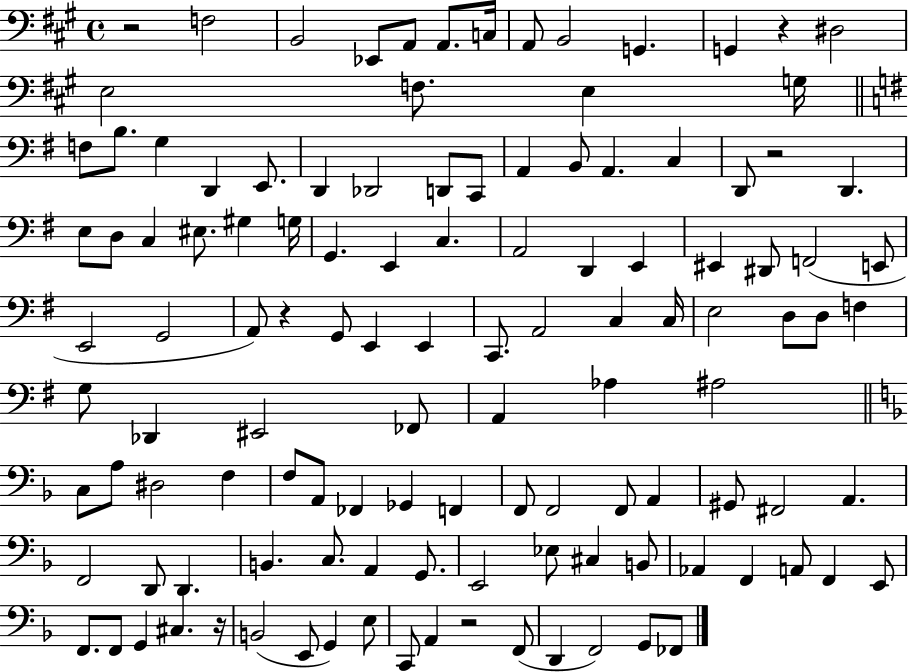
R/h F3/h B2/h Eb2/e A2/e A2/e. C3/s A2/e B2/h G2/q. G2/q R/q D#3/h E3/h F3/e. E3/q G3/s F3/e B3/e. G3/q D2/q E2/e. D2/q Db2/h D2/e C2/e A2/q B2/e A2/q. C3/q D2/e R/h D2/q. E3/e D3/e C3/q E#3/e. G#3/q G3/s G2/q. E2/q C3/q. A2/h D2/q E2/q E#2/q D#2/e F2/h E2/e E2/h G2/h A2/e R/q G2/e E2/q E2/q C2/e. A2/h C3/q C3/s E3/h D3/e D3/e F3/q G3/e Db2/q E#2/h Fb2/e A2/q Ab3/q A#3/h C3/e A3/e D#3/h F3/q F3/e A2/e Fb2/q Gb2/q F2/q F2/e F2/h F2/e A2/q G#2/e F#2/h A2/q. F2/h D2/e D2/q. B2/q. C3/e. A2/q G2/e. E2/h Eb3/e C#3/q B2/e Ab2/q F2/q A2/e F2/q E2/e F2/e. F2/e G2/q C#3/q. R/s B2/h E2/e G2/q E3/e C2/e A2/q R/h F2/e D2/q F2/h G2/e Fb2/e